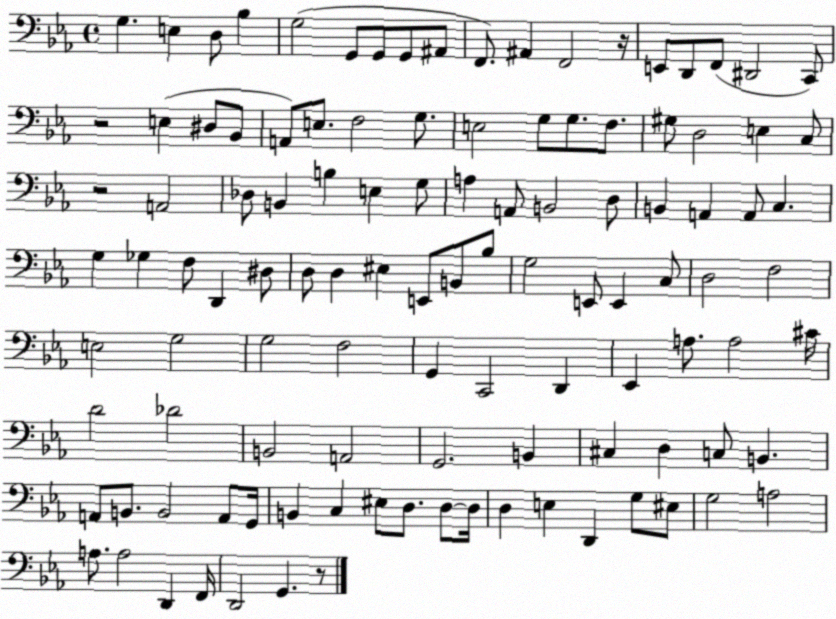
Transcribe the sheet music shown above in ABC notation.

X:1
T:
M:C
L:1/8
K:Eb clef=bass
G,3 =E,2 D, B,2 | (G,4 G,, G,, G,, ^A,, | F,,3/2) ^A,,2 F,,4 z/2 | =E,, D,, (F,, ^D,,4 C,,) |
z4 (=E,2 ^D, B,, | =A,,) =E,3/2 F,4 G,3/2 | =E,4 G, G,3/2 F,3/2 | ^G, D,4 =E,2 C, |
z4 =A,,4 | _D, =B,,2 =B,2 =E,2 G, | =A,2 =A,, =B,,4 D, | =B,,2 =A,,2 =A,, C,3 |
G,2 _G,2 F, D,,2 ^D, | D, D,2 ^E,2 =E,, =B,, _B, | G,4 =E,, =E,,2 C, | D,4 F,4 |
=E,4 G,4 | G,4 F,4 | G,,2 C,,4 D,,2 | E,,2 =A,3/2 =A,4 ^C/2 |
D4 _D4 | =B,,4 =A,,4 | G,,6 =B,,2 | ^C,2 D,2 =C, =B,,3 |
=A,, =B,,3/2 =B,,4 =A,, G,,/2 | =B,,2 C,2 ^E, D,3/2 D,- D,/2 | D,2 =E,2 D,,2 G, ^E, | G,4 =A,4 |
=A,3/2 =A,4 D,,2 F,,/2 | D,,4 G,,3 z |]